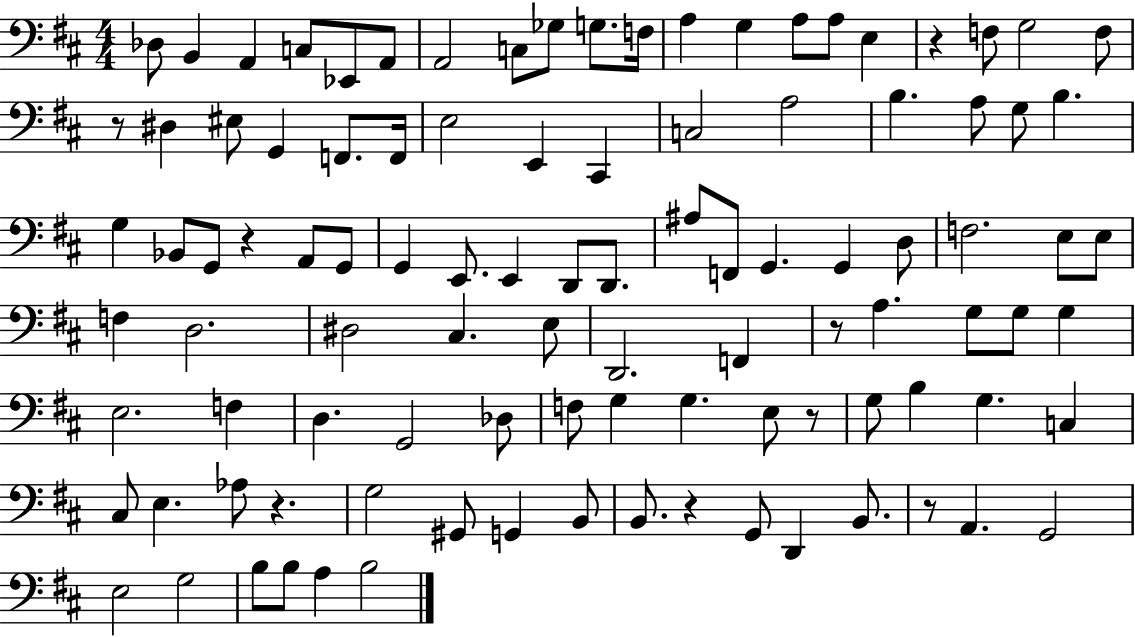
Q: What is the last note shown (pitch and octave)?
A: B3